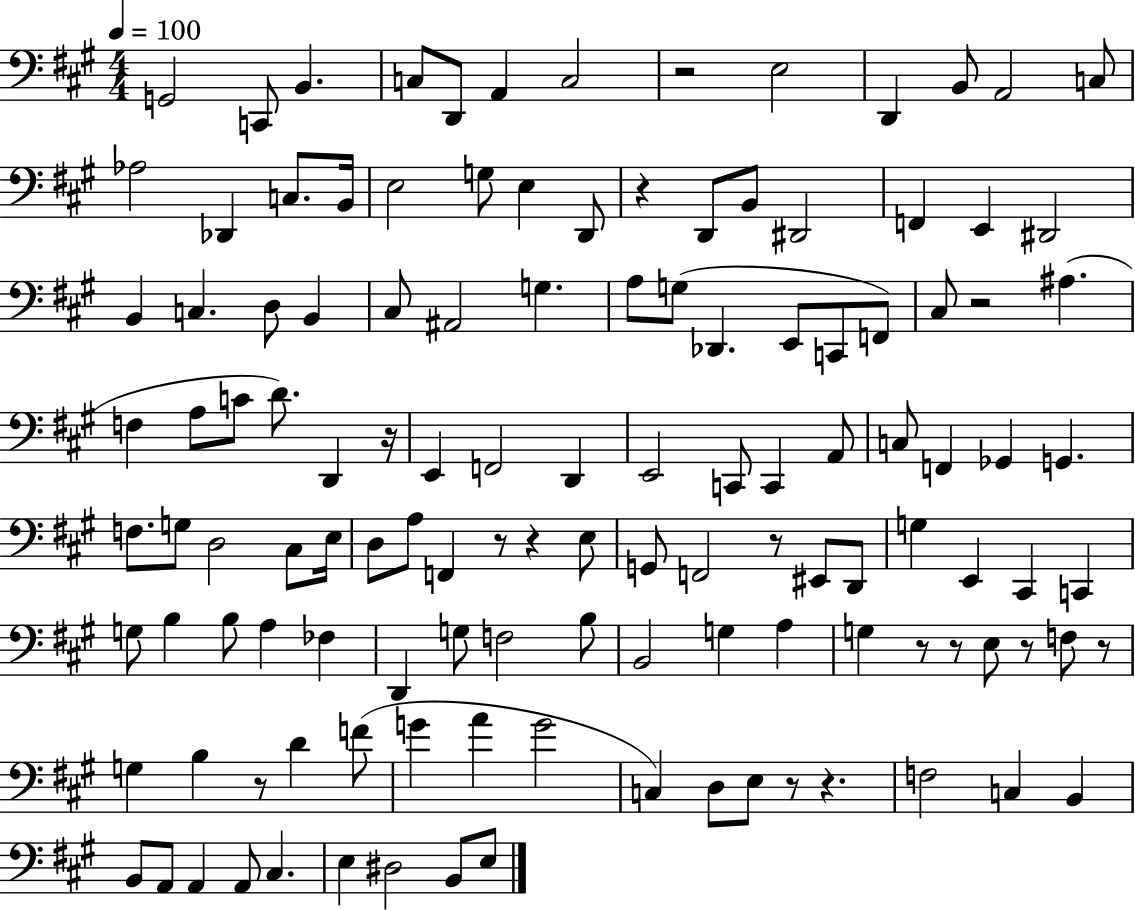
G2/h C2/e B2/q. C3/e D2/e A2/q C3/h R/h E3/h D2/q B2/e A2/h C3/e Ab3/h Db2/q C3/e. B2/s E3/h G3/e E3/q D2/e R/q D2/e B2/e D#2/h F2/q E2/q D#2/h B2/q C3/q. D3/e B2/q C#3/e A#2/h G3/q. A3/e G3/e Db2/q. E2/e C2/e F2/e C#3/e R/h A#3/q. F3/q A3/e C4/e D4/e. D2/q R/s E2/q F2/h D2/q E2/h C2/e C2/q A2/e C3/e F2/q Gb2/q G2/q. F3/e. G3/e D3/h C#3/e E3/s D3/e A3/e F2/q R/e R/q E3/e G2/e F2/h R/e E#2/e D2/e G3/q E2/q C#2/q C2/q G3/e B3/q B3/e A3/q Fb3/q D2/q G3/e F3/h B3/e B2/h G3/q A3/q G3/q R/e R/e E3/e R/e F3/e R/e G3/q B3/q R/e D4/q F4/e G4/q A4/q G4/h C3/q D3/e E3/e R/e R/q. F3/h C3/q B2/q B2/e A2/e A2/q A2/e C#3/q. E3/q D#3/h B2/e E3/e